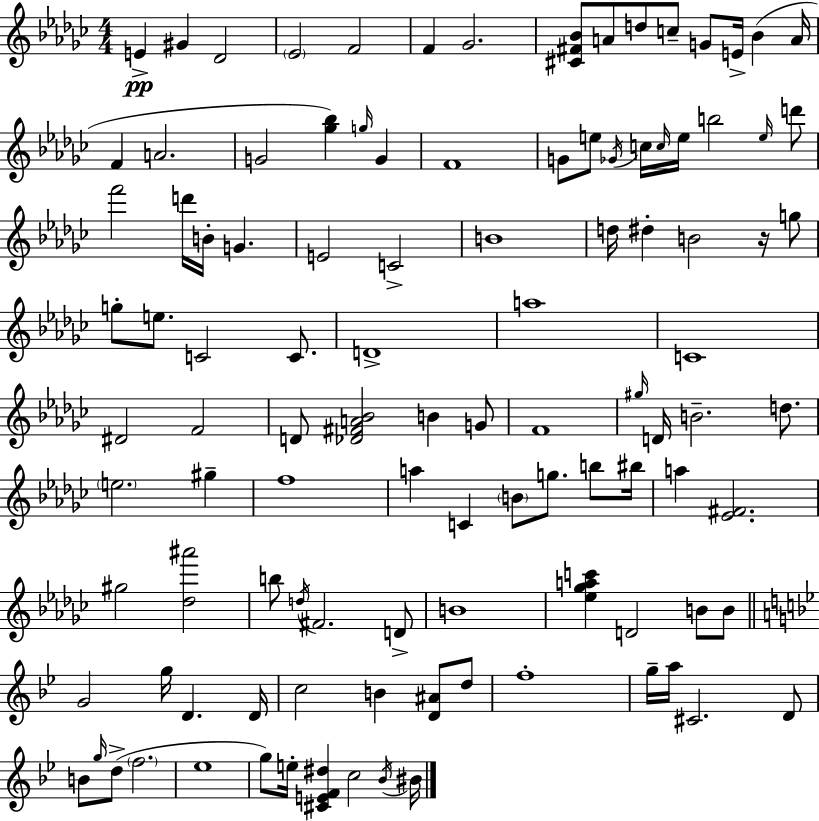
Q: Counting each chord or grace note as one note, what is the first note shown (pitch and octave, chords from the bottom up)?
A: E4